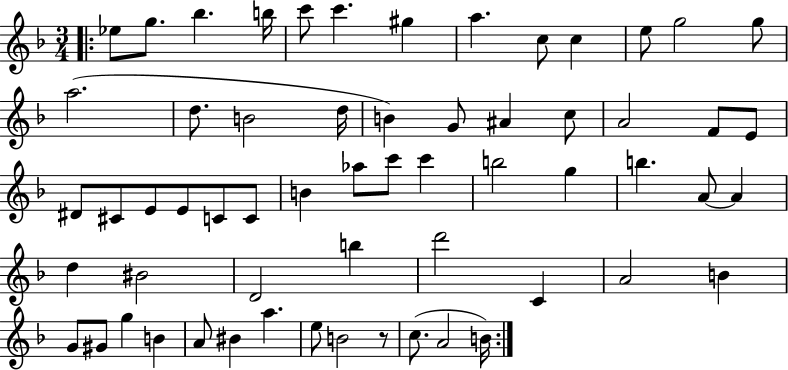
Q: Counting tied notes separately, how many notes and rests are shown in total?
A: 60